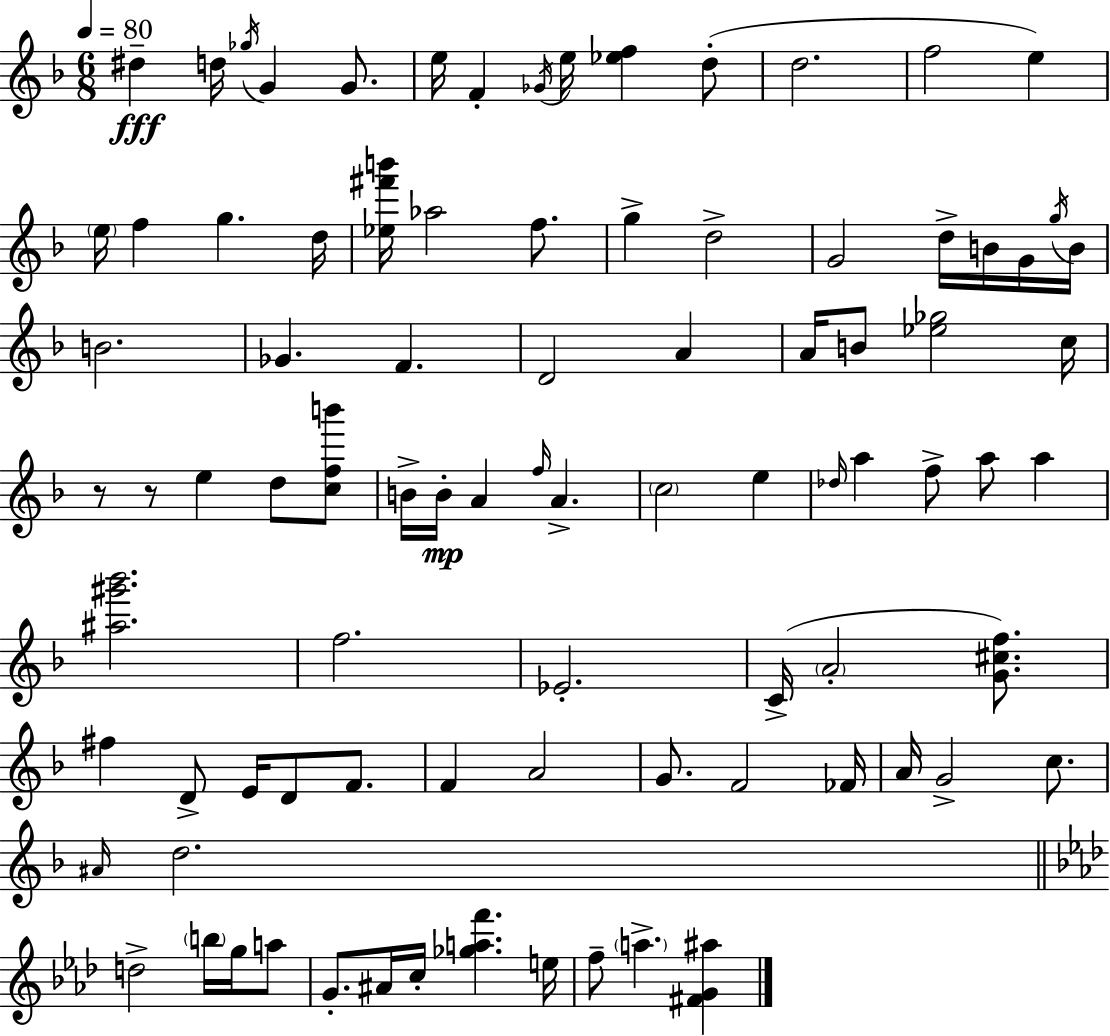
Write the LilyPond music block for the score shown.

{
  \clef treble
  \numericTimeSignature
  \time 6/8
  \key d \minor
  \tempo 4 = 80
  dis''4--\fff d''16 \acciaccatura { ges''16 } g'4 g'8. | e''16 f'4-. \acciaccatura { ges'16 } e''16 <ees'' f''>4 d''8-.( | d''2. | f''2 e''4) | \break \parenthesize e''16 f''4 g''4. d''16 | <ees'' fis''' b'''>16 aes''2 f''8. | g''4-> d''2-> | g'2 d''16-> b'16 g'16 \acciaccatura { g''16 } b'16 | \break b'2. | ges'4. f'4. | d'2 a'4 | a'16 b'8 <ees'' ges''>2 c''16 | \break r8 r8 e''4 d''8 <c'' f'' b'''>8 | b'16-> b'16-.\mp a'4 \grace { f''16 } a'4.-> | \parenthesize c''2 e''4 | \grace { des''16 } a''4 f''8-> a''8 a''4 | \break <ais'' gis''' bes'''>2. | f''2. | ees'2.-. | c'16->( \parenthesize a'2-. <g' cis'' f''>8.) | \break fis''4 d'8-> e'16 d'8 f'8. | f'4 a'2 | g'8. f'2 fes'16 | a'16 g'2-> c''8. | \break \grace { ais'16 } d''2. | \bar "||" \break \key f \minor d''2-> \parenthesize b''16 g''16 a''8 | g'8.-. ais'16 c''16-. <ges'' a'' f'''>4. e''16 | f''8-- \parenthesize a''4.-> <fis' g' ais''>4 | \bar "|."
}